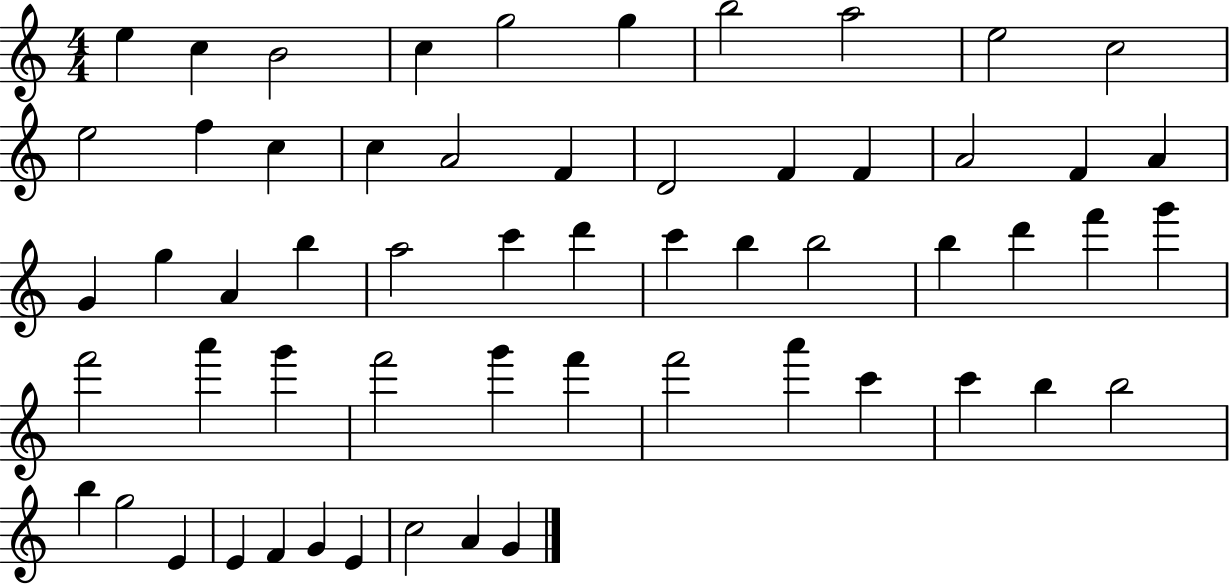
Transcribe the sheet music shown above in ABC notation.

X:1
T:
M:4/4
L:1/8
K:C
e2 c2 B4 | c2 g4 g2 | b4 a4 | e4 c4 |
e4 f2 c2 | c2 A4 F2 | D4 F2 F2 | A4 F2 A2 |
G2 g2 A2 b2 | a4 c'2 d'2 | c'2 b2 b4 | b2 d'2 f'2 g'2 |
f'4 a'2 g'2 | f'4 g'2 f'2 | f'4 a'2 c'2 | c'2 b2 b4 |
b2 g4 E2 | E2 F2 G2 E2 | c4 A2 G2 |]